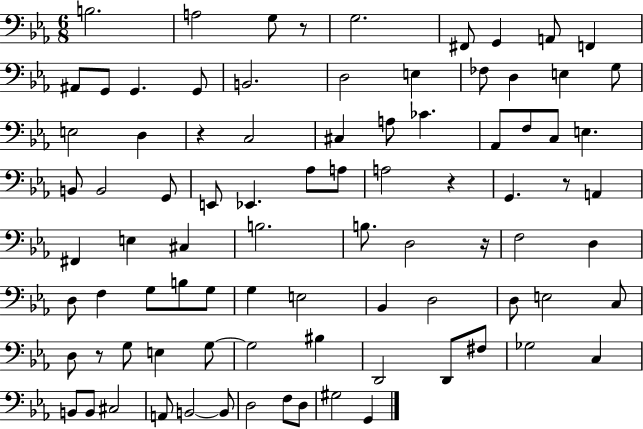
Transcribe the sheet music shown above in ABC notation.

X:1
T:
M:6/8
L:1/8
K:Eb clef=bass
=B,6 | =A,4 G, z | G,6 | ^F,, G,,2 =A,, =F,,2 |
^A,, G,, G,,3 G,, | =B,,6 | D,4 =E,2 | _F, D,2 =E,2 G, |
=E,4 D,2 | z2 C,4 | ^C,2 =A, _C3 | A,, F, C, =E,3 |
=B,, =B,,4 G,, | =E,, _E,,3 A, =A, | =A,4 z2 | G,,3 z =A,,2 |
^F,,2 =E,2 ^C,2 | =B,6 | =B,3/2 D,4 z/2 | F,4 D,2 |
D, F,2 G, =B, G, | G,2 =E,4 | B,,2 D,4 | D, =E,4 C, |
D, z G, =E,2 G,- | G,4 ^B,2 | D,,4 D,, ^F, | _G,4 C,2 |
=B,, =B,, ^C,4 | =A,, =B,,4- =B,, | D,4 F, D, | ^G,4 =G,,2 |]